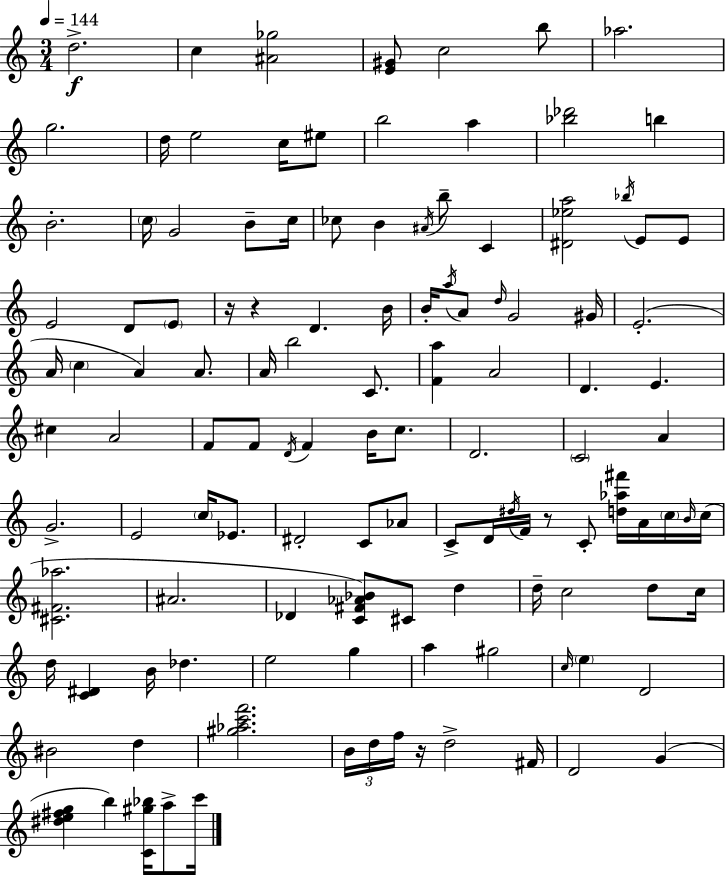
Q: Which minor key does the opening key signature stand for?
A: A minor